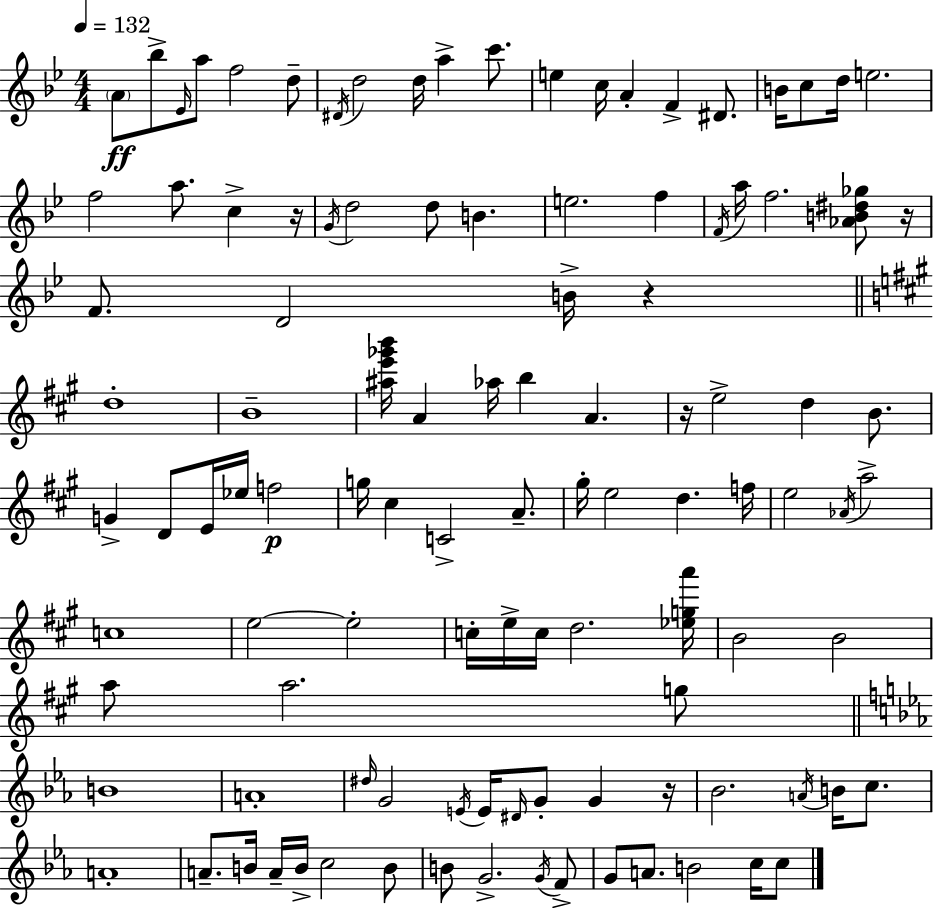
{
  \clef treble
  \numericTimeSignature
  \time 4/4
  \key g \minor
  \tempo 4 = 132
  \parenthesize a'8\ff bes''8-> \grace { ees'16 } a''8 f''2 d''8-- | \acciaccatura { dis'16 } d''2 d''16 a''4-> c'''8. | e''4 c''16 a'4-. f'4-> dis'8. | b'16 c''8 d''16 e''2. | \break f''2 a''8. c''4-> r16 | \acciaccatura { g'16 } d''2 d''8 b'4. | e''2. f''4 | \acciaccatura { f'16 } a''16 f''2. <aes' b' dis'' ges''>8 r16 | \break f'8. d'2 b'16-> r4 | \bar "||" \break \key a \major d''1-. | b'1-- | <ais'' e''' ges''' b'''>16 a'4 aes''16 b''4 a'4. | r16 e''2-> d''4 b'8. | \break g'4-> d'8 e'16 ees''16 f''2\p | g''16 cis''4 c'2-> a'8.-- | gis''16-. e''2 d''4. f''16 | e''2 \acciaccatura { aes'16 } a''2-> | \break c''1 | e''2~ e''2-. | c''16-. e''16-> c''16 d''2. <ees'' g'' a'''>16 | b'2 b'2 | \break a''8 a''2. g''8 | \bar "||" \break \key c \minor b'1 | a'1-. | \grace { dis''16 } g'2 \acciaccatura { e'16 } e'16 \grace { dis'16 } g'8-. g'4 r16 | bes'2. \acciaccatura { a'16 } b'16 c''8. | \break a'1-. | a'8.-- b'16 a'16-- b'16-> c''2 b'8 | b'8 g'2.-> \acciaccatura { g'16 } f'8-> | g'8 a'8. b'2 c''16 c''8 | \break \bar "|."
}